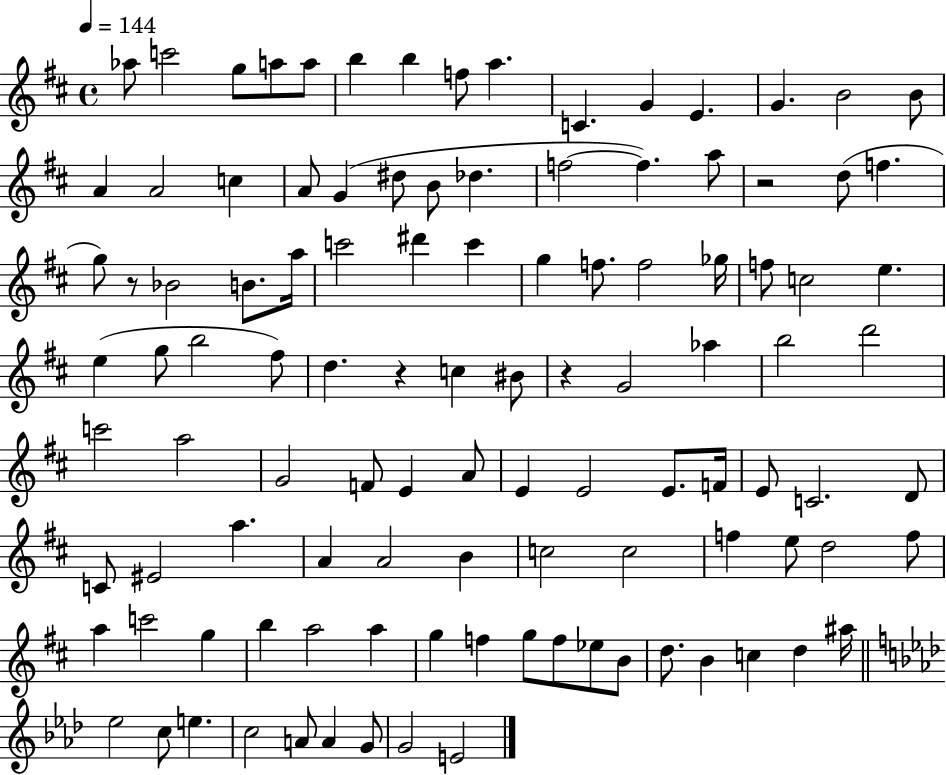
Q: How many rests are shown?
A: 4